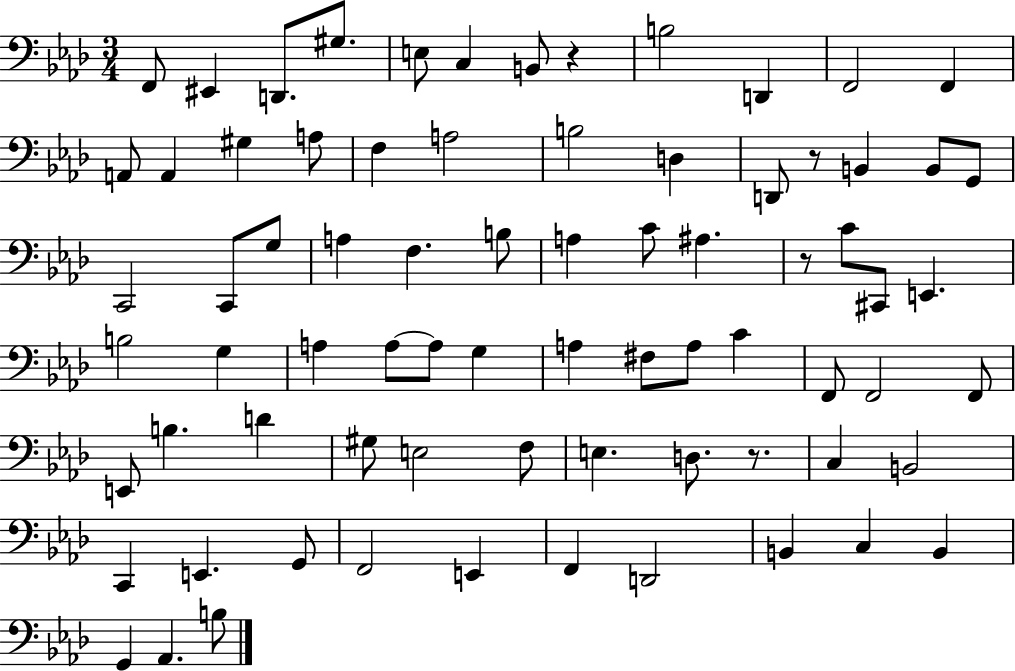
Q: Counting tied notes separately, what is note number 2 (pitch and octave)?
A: E#2